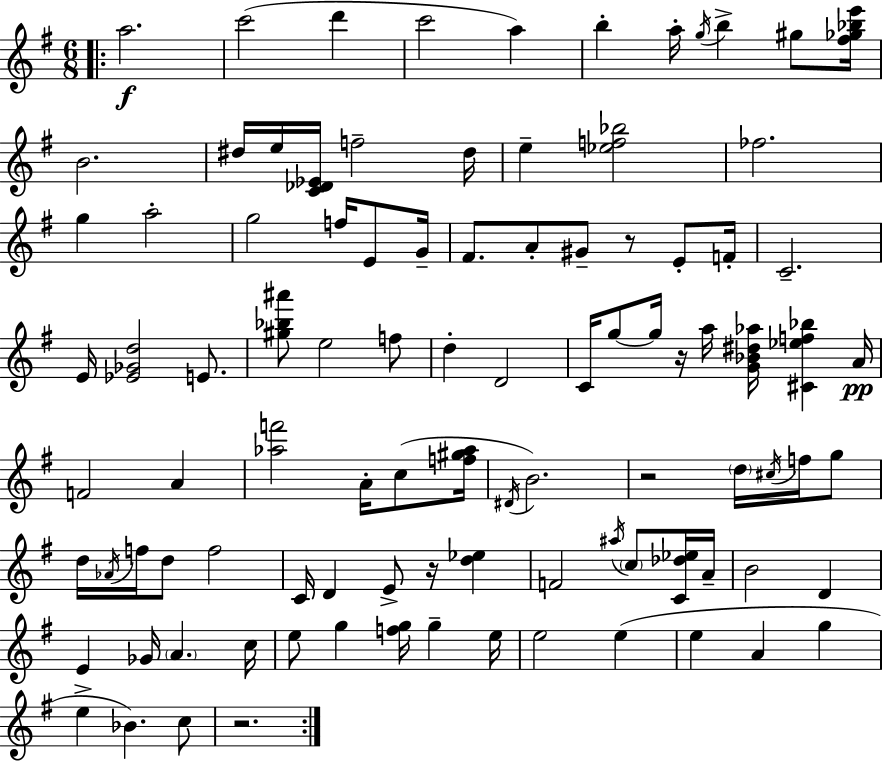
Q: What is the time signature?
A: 6/8